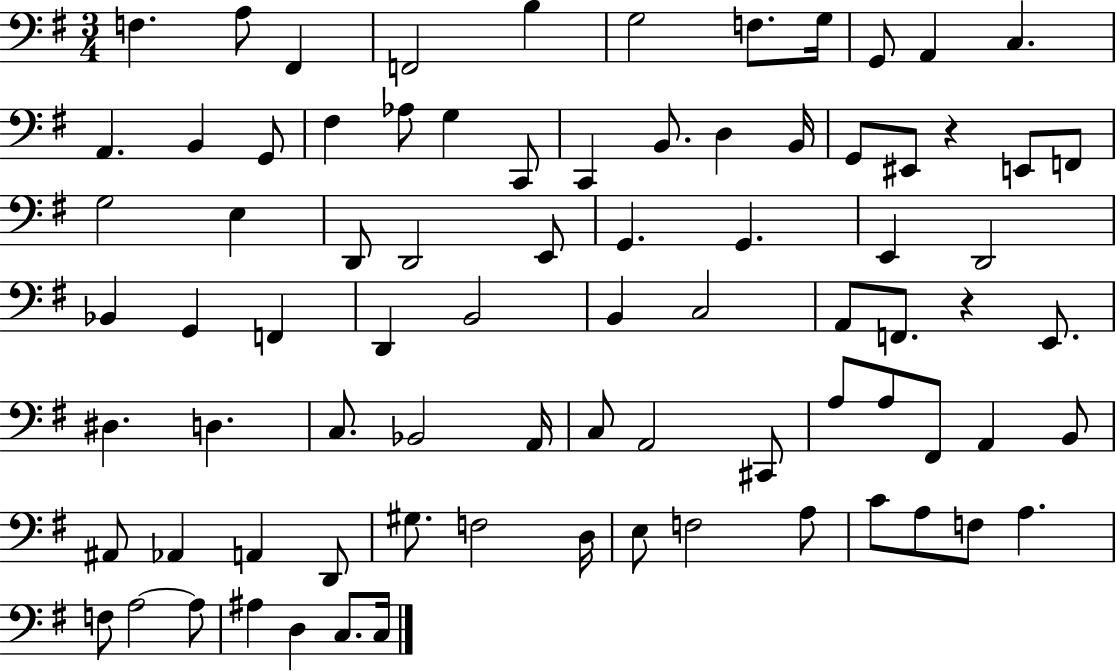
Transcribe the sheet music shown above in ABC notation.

X:1
T:
M:3/4
L:1/8
K:G clef=bass
=F,3 A, ^F,,2 | =F,,4 B,2 | G,4 =F,3/2 G,/2 | G,, A,,2 C,3 |
A,,3 B,,2 G,, | F,2 _A, G,2 C,, | C,,2 B,,3/2 D,2 B,,/2 | G,, ^E,, z2 =E,, =F,, |
G,4 E,2 | D,, D,,4 E,, | G,,3 G,,3 | E,,2 D,,4 |
_B,,2 G,,2 =F,,2 | D,,2 B,,4 | B,,2 C,4 | A,, =F,,3/2 z2 E,,3/2 |
^D,3 =D,3 | C,3/2 _B,,4 A,,/2 | C, A,,4 ^C,, | A, A, F,, A,,2 B,, |
^A,, _A,,2 =A,,2 D,, | ^G,3/2 =F,4 D,/2 | E, =F,4 A, | C A, =F, A,3 |
=F, A,4- A, | ^A,2 D,2 C,3/2 C,/2 |]